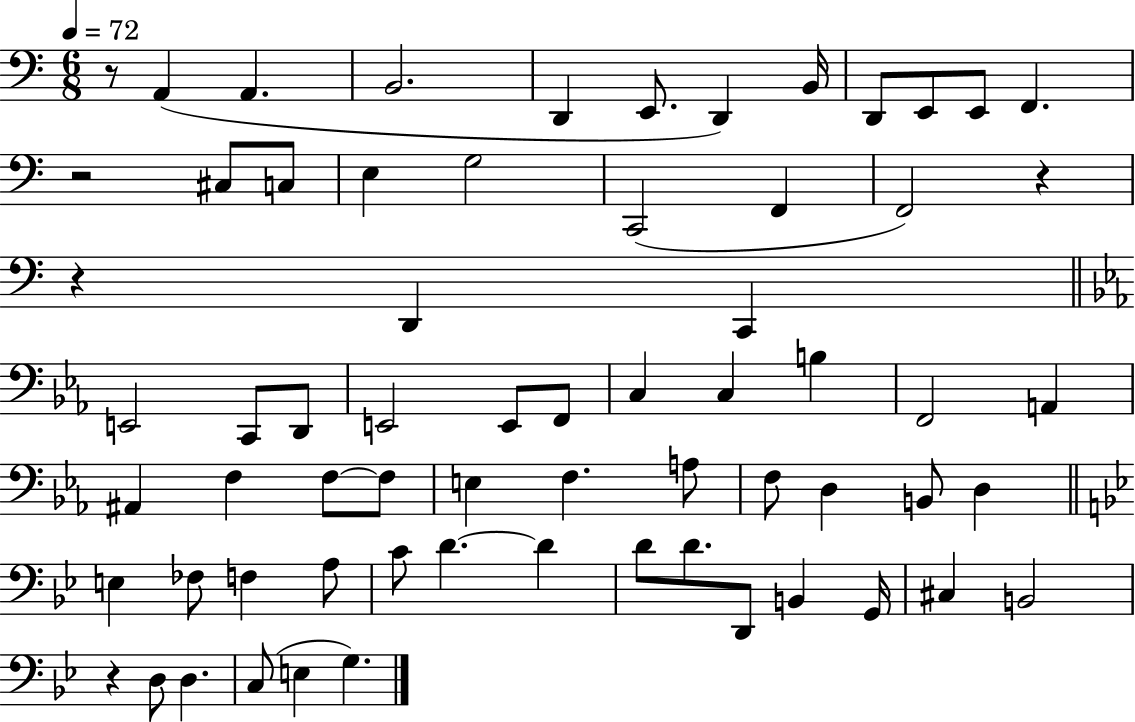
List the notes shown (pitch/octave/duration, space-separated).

R/e A2/q A2/q. B2/h. D2/q E2/e. D2/q B2/s D2/e E2/e E2/e F2/q. R/h C#3/e C3/e E3/q G3/h C2/h F2/q F2/h R/q R/q D2/q C2/q E2/h C2/e D2/e E2/h E2/e F2/e C3/q C3/q B3/q F2/h A2/q A#2/q F3/q F3/e F3/e E3/q F3/q. A3/e F3/e D3/q B2/e D3/q E3/q Fb3/e F3/q A3/e C4/e D4/q. D4/q D4/e D4/e. D2/e B2/q G2/s C#3/q B2/h R/q D3/e D3/q. C3/e E3/q G3/q.